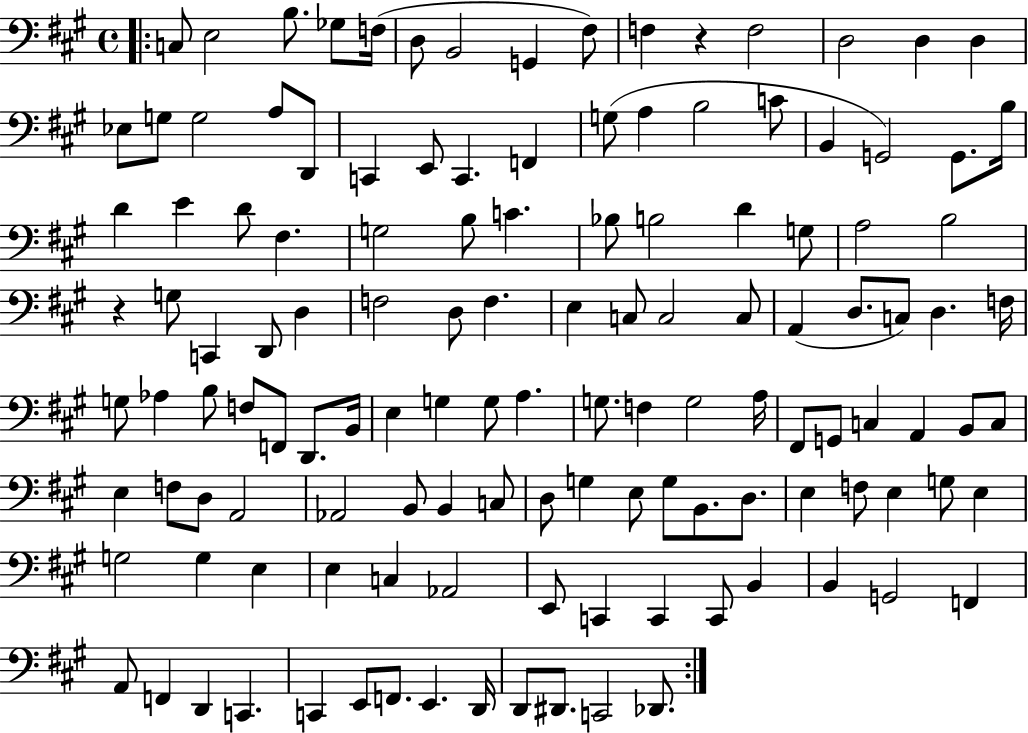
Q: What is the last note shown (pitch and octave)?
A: Db2